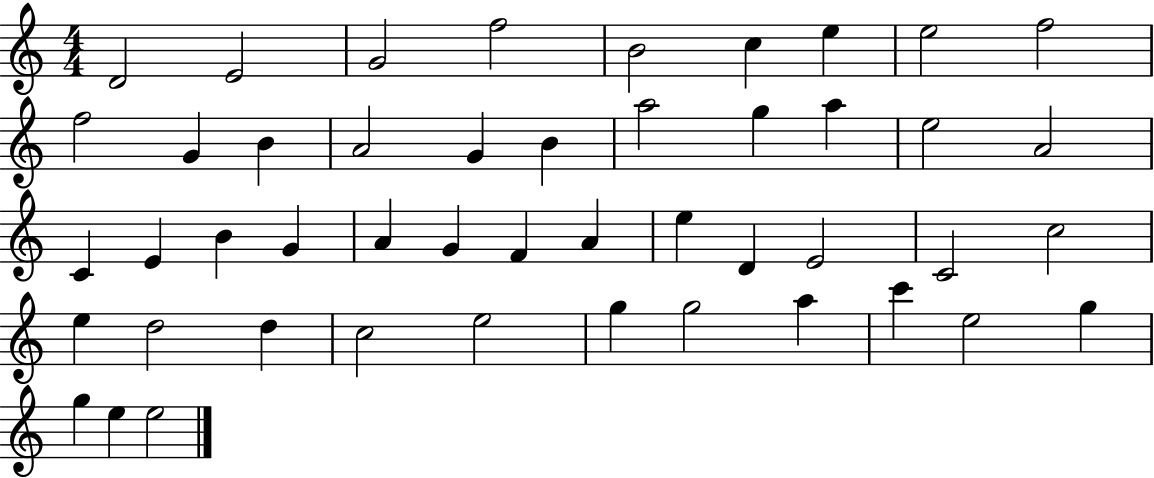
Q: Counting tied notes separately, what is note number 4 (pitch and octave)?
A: F5